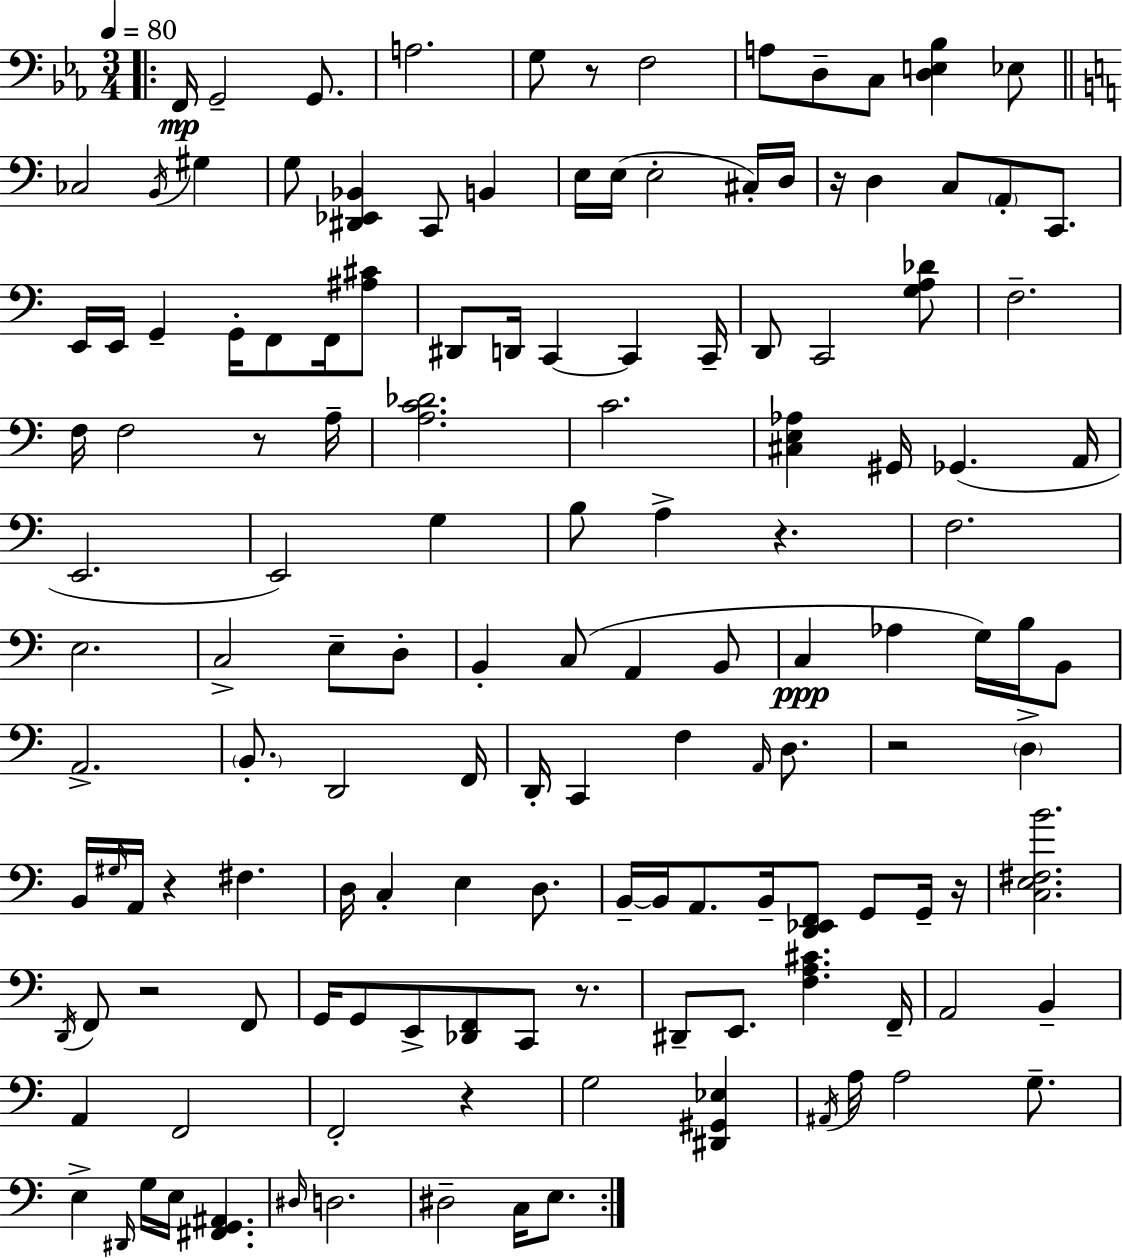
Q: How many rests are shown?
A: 10